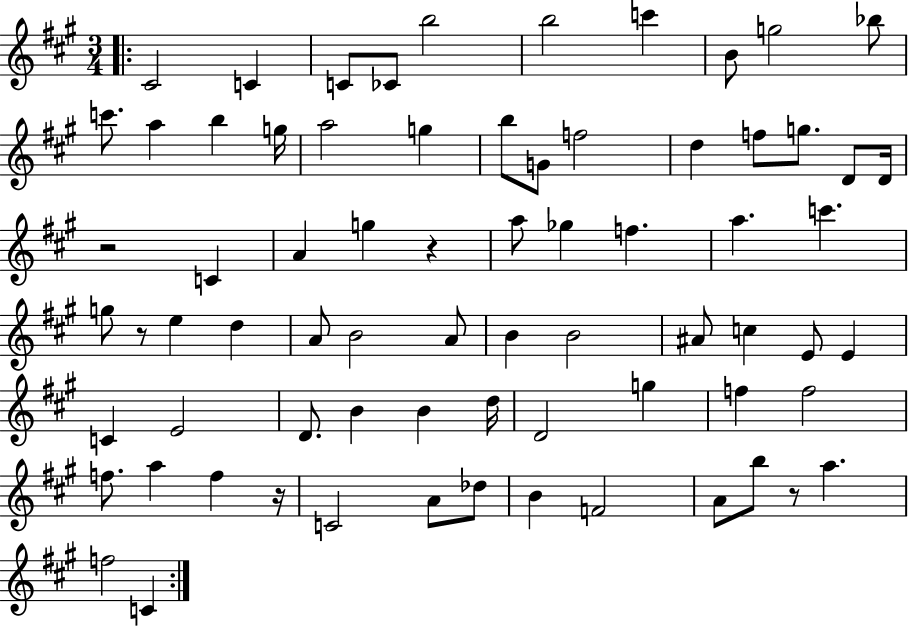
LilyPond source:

{
  \clef treble
  \numericTimeSignature
  \time 3/4
  \key a \major
  \repeat volta 2 { \bar ".|:" cis'2 c'4 | c'8 ces'8 b''2 | b''2 c'''4 | b'8 g''2 bes''8 | \break c'''8. a''4 b''4 g''16 | a''2 g''4 | b''8 g'8 f''2 | d''4 f''8 g''8. d'8 d'16 | \break r2 c'4 | a'4 g''4 r4 | a''8 ges''4 f''4. | a''4. c'''4. | \break g''8 r8 e''4 d''4 | a'8 b'2 a'8 | b'4 b'2 | ais'8 c''4 e'8 e'4 | \break c'4 e'2 | d'8. b'4 b'4 d''16 | d'2 g''4 | f''4 f''2 | \break f''8. a''4 f''4 r16 | c'2 a'8 des''8 | b'4 f'2 | a'8 b''8 r8 a''4. | \break f''2 c'4 | }
}